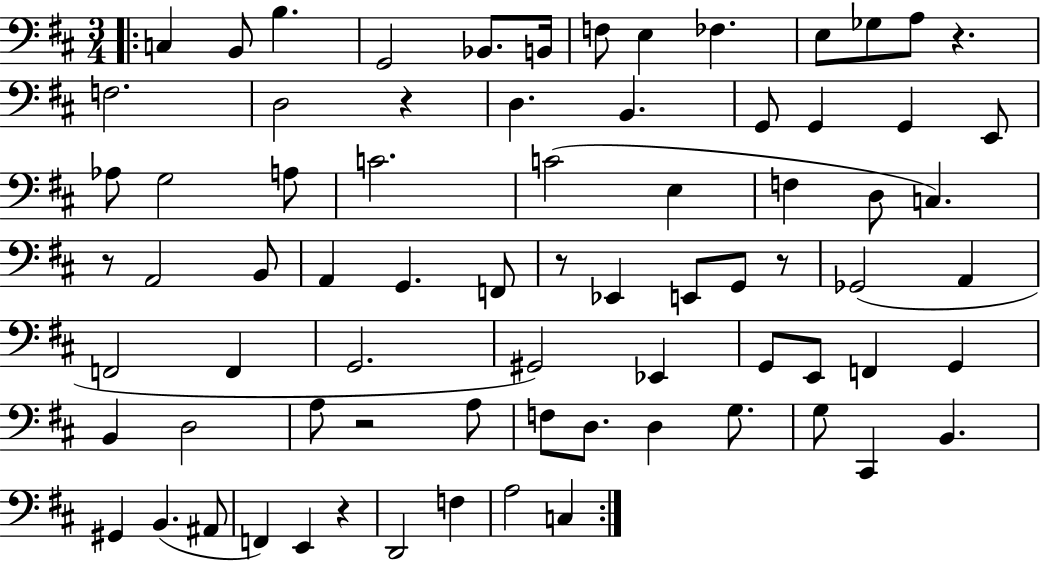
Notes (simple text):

C3/q B2/e B3/q. G2/h Bb2/e. B2/s F3/e E3/q Fb3/q. E3/e Gb3/e A3/e R/q. F3/h. D3/h R/q D3/q. B2/q. G2/e G2/q G2/q E2/e Ab3/e G3/h A3/e C4/h. C4/h E3/q F3/q D3/e C3/q. R/e A2/h B2/e A2/q G2/q. F2/e R/e Eb2/q E2/e G2/e R/e Gb2/h A2/q F2/h F2/q G2/h. G#2/h Eb2/q G2/e E2/e F2/q G2/q B2/q D3/h A3/e R/h A3/e F3/e D3/e. D3/q G3/e. G3/e C#2/q B2/q. G#2/q B2/q. A#2/e F2/q E2/q R/q D2/h F3/q A3/h C3/q